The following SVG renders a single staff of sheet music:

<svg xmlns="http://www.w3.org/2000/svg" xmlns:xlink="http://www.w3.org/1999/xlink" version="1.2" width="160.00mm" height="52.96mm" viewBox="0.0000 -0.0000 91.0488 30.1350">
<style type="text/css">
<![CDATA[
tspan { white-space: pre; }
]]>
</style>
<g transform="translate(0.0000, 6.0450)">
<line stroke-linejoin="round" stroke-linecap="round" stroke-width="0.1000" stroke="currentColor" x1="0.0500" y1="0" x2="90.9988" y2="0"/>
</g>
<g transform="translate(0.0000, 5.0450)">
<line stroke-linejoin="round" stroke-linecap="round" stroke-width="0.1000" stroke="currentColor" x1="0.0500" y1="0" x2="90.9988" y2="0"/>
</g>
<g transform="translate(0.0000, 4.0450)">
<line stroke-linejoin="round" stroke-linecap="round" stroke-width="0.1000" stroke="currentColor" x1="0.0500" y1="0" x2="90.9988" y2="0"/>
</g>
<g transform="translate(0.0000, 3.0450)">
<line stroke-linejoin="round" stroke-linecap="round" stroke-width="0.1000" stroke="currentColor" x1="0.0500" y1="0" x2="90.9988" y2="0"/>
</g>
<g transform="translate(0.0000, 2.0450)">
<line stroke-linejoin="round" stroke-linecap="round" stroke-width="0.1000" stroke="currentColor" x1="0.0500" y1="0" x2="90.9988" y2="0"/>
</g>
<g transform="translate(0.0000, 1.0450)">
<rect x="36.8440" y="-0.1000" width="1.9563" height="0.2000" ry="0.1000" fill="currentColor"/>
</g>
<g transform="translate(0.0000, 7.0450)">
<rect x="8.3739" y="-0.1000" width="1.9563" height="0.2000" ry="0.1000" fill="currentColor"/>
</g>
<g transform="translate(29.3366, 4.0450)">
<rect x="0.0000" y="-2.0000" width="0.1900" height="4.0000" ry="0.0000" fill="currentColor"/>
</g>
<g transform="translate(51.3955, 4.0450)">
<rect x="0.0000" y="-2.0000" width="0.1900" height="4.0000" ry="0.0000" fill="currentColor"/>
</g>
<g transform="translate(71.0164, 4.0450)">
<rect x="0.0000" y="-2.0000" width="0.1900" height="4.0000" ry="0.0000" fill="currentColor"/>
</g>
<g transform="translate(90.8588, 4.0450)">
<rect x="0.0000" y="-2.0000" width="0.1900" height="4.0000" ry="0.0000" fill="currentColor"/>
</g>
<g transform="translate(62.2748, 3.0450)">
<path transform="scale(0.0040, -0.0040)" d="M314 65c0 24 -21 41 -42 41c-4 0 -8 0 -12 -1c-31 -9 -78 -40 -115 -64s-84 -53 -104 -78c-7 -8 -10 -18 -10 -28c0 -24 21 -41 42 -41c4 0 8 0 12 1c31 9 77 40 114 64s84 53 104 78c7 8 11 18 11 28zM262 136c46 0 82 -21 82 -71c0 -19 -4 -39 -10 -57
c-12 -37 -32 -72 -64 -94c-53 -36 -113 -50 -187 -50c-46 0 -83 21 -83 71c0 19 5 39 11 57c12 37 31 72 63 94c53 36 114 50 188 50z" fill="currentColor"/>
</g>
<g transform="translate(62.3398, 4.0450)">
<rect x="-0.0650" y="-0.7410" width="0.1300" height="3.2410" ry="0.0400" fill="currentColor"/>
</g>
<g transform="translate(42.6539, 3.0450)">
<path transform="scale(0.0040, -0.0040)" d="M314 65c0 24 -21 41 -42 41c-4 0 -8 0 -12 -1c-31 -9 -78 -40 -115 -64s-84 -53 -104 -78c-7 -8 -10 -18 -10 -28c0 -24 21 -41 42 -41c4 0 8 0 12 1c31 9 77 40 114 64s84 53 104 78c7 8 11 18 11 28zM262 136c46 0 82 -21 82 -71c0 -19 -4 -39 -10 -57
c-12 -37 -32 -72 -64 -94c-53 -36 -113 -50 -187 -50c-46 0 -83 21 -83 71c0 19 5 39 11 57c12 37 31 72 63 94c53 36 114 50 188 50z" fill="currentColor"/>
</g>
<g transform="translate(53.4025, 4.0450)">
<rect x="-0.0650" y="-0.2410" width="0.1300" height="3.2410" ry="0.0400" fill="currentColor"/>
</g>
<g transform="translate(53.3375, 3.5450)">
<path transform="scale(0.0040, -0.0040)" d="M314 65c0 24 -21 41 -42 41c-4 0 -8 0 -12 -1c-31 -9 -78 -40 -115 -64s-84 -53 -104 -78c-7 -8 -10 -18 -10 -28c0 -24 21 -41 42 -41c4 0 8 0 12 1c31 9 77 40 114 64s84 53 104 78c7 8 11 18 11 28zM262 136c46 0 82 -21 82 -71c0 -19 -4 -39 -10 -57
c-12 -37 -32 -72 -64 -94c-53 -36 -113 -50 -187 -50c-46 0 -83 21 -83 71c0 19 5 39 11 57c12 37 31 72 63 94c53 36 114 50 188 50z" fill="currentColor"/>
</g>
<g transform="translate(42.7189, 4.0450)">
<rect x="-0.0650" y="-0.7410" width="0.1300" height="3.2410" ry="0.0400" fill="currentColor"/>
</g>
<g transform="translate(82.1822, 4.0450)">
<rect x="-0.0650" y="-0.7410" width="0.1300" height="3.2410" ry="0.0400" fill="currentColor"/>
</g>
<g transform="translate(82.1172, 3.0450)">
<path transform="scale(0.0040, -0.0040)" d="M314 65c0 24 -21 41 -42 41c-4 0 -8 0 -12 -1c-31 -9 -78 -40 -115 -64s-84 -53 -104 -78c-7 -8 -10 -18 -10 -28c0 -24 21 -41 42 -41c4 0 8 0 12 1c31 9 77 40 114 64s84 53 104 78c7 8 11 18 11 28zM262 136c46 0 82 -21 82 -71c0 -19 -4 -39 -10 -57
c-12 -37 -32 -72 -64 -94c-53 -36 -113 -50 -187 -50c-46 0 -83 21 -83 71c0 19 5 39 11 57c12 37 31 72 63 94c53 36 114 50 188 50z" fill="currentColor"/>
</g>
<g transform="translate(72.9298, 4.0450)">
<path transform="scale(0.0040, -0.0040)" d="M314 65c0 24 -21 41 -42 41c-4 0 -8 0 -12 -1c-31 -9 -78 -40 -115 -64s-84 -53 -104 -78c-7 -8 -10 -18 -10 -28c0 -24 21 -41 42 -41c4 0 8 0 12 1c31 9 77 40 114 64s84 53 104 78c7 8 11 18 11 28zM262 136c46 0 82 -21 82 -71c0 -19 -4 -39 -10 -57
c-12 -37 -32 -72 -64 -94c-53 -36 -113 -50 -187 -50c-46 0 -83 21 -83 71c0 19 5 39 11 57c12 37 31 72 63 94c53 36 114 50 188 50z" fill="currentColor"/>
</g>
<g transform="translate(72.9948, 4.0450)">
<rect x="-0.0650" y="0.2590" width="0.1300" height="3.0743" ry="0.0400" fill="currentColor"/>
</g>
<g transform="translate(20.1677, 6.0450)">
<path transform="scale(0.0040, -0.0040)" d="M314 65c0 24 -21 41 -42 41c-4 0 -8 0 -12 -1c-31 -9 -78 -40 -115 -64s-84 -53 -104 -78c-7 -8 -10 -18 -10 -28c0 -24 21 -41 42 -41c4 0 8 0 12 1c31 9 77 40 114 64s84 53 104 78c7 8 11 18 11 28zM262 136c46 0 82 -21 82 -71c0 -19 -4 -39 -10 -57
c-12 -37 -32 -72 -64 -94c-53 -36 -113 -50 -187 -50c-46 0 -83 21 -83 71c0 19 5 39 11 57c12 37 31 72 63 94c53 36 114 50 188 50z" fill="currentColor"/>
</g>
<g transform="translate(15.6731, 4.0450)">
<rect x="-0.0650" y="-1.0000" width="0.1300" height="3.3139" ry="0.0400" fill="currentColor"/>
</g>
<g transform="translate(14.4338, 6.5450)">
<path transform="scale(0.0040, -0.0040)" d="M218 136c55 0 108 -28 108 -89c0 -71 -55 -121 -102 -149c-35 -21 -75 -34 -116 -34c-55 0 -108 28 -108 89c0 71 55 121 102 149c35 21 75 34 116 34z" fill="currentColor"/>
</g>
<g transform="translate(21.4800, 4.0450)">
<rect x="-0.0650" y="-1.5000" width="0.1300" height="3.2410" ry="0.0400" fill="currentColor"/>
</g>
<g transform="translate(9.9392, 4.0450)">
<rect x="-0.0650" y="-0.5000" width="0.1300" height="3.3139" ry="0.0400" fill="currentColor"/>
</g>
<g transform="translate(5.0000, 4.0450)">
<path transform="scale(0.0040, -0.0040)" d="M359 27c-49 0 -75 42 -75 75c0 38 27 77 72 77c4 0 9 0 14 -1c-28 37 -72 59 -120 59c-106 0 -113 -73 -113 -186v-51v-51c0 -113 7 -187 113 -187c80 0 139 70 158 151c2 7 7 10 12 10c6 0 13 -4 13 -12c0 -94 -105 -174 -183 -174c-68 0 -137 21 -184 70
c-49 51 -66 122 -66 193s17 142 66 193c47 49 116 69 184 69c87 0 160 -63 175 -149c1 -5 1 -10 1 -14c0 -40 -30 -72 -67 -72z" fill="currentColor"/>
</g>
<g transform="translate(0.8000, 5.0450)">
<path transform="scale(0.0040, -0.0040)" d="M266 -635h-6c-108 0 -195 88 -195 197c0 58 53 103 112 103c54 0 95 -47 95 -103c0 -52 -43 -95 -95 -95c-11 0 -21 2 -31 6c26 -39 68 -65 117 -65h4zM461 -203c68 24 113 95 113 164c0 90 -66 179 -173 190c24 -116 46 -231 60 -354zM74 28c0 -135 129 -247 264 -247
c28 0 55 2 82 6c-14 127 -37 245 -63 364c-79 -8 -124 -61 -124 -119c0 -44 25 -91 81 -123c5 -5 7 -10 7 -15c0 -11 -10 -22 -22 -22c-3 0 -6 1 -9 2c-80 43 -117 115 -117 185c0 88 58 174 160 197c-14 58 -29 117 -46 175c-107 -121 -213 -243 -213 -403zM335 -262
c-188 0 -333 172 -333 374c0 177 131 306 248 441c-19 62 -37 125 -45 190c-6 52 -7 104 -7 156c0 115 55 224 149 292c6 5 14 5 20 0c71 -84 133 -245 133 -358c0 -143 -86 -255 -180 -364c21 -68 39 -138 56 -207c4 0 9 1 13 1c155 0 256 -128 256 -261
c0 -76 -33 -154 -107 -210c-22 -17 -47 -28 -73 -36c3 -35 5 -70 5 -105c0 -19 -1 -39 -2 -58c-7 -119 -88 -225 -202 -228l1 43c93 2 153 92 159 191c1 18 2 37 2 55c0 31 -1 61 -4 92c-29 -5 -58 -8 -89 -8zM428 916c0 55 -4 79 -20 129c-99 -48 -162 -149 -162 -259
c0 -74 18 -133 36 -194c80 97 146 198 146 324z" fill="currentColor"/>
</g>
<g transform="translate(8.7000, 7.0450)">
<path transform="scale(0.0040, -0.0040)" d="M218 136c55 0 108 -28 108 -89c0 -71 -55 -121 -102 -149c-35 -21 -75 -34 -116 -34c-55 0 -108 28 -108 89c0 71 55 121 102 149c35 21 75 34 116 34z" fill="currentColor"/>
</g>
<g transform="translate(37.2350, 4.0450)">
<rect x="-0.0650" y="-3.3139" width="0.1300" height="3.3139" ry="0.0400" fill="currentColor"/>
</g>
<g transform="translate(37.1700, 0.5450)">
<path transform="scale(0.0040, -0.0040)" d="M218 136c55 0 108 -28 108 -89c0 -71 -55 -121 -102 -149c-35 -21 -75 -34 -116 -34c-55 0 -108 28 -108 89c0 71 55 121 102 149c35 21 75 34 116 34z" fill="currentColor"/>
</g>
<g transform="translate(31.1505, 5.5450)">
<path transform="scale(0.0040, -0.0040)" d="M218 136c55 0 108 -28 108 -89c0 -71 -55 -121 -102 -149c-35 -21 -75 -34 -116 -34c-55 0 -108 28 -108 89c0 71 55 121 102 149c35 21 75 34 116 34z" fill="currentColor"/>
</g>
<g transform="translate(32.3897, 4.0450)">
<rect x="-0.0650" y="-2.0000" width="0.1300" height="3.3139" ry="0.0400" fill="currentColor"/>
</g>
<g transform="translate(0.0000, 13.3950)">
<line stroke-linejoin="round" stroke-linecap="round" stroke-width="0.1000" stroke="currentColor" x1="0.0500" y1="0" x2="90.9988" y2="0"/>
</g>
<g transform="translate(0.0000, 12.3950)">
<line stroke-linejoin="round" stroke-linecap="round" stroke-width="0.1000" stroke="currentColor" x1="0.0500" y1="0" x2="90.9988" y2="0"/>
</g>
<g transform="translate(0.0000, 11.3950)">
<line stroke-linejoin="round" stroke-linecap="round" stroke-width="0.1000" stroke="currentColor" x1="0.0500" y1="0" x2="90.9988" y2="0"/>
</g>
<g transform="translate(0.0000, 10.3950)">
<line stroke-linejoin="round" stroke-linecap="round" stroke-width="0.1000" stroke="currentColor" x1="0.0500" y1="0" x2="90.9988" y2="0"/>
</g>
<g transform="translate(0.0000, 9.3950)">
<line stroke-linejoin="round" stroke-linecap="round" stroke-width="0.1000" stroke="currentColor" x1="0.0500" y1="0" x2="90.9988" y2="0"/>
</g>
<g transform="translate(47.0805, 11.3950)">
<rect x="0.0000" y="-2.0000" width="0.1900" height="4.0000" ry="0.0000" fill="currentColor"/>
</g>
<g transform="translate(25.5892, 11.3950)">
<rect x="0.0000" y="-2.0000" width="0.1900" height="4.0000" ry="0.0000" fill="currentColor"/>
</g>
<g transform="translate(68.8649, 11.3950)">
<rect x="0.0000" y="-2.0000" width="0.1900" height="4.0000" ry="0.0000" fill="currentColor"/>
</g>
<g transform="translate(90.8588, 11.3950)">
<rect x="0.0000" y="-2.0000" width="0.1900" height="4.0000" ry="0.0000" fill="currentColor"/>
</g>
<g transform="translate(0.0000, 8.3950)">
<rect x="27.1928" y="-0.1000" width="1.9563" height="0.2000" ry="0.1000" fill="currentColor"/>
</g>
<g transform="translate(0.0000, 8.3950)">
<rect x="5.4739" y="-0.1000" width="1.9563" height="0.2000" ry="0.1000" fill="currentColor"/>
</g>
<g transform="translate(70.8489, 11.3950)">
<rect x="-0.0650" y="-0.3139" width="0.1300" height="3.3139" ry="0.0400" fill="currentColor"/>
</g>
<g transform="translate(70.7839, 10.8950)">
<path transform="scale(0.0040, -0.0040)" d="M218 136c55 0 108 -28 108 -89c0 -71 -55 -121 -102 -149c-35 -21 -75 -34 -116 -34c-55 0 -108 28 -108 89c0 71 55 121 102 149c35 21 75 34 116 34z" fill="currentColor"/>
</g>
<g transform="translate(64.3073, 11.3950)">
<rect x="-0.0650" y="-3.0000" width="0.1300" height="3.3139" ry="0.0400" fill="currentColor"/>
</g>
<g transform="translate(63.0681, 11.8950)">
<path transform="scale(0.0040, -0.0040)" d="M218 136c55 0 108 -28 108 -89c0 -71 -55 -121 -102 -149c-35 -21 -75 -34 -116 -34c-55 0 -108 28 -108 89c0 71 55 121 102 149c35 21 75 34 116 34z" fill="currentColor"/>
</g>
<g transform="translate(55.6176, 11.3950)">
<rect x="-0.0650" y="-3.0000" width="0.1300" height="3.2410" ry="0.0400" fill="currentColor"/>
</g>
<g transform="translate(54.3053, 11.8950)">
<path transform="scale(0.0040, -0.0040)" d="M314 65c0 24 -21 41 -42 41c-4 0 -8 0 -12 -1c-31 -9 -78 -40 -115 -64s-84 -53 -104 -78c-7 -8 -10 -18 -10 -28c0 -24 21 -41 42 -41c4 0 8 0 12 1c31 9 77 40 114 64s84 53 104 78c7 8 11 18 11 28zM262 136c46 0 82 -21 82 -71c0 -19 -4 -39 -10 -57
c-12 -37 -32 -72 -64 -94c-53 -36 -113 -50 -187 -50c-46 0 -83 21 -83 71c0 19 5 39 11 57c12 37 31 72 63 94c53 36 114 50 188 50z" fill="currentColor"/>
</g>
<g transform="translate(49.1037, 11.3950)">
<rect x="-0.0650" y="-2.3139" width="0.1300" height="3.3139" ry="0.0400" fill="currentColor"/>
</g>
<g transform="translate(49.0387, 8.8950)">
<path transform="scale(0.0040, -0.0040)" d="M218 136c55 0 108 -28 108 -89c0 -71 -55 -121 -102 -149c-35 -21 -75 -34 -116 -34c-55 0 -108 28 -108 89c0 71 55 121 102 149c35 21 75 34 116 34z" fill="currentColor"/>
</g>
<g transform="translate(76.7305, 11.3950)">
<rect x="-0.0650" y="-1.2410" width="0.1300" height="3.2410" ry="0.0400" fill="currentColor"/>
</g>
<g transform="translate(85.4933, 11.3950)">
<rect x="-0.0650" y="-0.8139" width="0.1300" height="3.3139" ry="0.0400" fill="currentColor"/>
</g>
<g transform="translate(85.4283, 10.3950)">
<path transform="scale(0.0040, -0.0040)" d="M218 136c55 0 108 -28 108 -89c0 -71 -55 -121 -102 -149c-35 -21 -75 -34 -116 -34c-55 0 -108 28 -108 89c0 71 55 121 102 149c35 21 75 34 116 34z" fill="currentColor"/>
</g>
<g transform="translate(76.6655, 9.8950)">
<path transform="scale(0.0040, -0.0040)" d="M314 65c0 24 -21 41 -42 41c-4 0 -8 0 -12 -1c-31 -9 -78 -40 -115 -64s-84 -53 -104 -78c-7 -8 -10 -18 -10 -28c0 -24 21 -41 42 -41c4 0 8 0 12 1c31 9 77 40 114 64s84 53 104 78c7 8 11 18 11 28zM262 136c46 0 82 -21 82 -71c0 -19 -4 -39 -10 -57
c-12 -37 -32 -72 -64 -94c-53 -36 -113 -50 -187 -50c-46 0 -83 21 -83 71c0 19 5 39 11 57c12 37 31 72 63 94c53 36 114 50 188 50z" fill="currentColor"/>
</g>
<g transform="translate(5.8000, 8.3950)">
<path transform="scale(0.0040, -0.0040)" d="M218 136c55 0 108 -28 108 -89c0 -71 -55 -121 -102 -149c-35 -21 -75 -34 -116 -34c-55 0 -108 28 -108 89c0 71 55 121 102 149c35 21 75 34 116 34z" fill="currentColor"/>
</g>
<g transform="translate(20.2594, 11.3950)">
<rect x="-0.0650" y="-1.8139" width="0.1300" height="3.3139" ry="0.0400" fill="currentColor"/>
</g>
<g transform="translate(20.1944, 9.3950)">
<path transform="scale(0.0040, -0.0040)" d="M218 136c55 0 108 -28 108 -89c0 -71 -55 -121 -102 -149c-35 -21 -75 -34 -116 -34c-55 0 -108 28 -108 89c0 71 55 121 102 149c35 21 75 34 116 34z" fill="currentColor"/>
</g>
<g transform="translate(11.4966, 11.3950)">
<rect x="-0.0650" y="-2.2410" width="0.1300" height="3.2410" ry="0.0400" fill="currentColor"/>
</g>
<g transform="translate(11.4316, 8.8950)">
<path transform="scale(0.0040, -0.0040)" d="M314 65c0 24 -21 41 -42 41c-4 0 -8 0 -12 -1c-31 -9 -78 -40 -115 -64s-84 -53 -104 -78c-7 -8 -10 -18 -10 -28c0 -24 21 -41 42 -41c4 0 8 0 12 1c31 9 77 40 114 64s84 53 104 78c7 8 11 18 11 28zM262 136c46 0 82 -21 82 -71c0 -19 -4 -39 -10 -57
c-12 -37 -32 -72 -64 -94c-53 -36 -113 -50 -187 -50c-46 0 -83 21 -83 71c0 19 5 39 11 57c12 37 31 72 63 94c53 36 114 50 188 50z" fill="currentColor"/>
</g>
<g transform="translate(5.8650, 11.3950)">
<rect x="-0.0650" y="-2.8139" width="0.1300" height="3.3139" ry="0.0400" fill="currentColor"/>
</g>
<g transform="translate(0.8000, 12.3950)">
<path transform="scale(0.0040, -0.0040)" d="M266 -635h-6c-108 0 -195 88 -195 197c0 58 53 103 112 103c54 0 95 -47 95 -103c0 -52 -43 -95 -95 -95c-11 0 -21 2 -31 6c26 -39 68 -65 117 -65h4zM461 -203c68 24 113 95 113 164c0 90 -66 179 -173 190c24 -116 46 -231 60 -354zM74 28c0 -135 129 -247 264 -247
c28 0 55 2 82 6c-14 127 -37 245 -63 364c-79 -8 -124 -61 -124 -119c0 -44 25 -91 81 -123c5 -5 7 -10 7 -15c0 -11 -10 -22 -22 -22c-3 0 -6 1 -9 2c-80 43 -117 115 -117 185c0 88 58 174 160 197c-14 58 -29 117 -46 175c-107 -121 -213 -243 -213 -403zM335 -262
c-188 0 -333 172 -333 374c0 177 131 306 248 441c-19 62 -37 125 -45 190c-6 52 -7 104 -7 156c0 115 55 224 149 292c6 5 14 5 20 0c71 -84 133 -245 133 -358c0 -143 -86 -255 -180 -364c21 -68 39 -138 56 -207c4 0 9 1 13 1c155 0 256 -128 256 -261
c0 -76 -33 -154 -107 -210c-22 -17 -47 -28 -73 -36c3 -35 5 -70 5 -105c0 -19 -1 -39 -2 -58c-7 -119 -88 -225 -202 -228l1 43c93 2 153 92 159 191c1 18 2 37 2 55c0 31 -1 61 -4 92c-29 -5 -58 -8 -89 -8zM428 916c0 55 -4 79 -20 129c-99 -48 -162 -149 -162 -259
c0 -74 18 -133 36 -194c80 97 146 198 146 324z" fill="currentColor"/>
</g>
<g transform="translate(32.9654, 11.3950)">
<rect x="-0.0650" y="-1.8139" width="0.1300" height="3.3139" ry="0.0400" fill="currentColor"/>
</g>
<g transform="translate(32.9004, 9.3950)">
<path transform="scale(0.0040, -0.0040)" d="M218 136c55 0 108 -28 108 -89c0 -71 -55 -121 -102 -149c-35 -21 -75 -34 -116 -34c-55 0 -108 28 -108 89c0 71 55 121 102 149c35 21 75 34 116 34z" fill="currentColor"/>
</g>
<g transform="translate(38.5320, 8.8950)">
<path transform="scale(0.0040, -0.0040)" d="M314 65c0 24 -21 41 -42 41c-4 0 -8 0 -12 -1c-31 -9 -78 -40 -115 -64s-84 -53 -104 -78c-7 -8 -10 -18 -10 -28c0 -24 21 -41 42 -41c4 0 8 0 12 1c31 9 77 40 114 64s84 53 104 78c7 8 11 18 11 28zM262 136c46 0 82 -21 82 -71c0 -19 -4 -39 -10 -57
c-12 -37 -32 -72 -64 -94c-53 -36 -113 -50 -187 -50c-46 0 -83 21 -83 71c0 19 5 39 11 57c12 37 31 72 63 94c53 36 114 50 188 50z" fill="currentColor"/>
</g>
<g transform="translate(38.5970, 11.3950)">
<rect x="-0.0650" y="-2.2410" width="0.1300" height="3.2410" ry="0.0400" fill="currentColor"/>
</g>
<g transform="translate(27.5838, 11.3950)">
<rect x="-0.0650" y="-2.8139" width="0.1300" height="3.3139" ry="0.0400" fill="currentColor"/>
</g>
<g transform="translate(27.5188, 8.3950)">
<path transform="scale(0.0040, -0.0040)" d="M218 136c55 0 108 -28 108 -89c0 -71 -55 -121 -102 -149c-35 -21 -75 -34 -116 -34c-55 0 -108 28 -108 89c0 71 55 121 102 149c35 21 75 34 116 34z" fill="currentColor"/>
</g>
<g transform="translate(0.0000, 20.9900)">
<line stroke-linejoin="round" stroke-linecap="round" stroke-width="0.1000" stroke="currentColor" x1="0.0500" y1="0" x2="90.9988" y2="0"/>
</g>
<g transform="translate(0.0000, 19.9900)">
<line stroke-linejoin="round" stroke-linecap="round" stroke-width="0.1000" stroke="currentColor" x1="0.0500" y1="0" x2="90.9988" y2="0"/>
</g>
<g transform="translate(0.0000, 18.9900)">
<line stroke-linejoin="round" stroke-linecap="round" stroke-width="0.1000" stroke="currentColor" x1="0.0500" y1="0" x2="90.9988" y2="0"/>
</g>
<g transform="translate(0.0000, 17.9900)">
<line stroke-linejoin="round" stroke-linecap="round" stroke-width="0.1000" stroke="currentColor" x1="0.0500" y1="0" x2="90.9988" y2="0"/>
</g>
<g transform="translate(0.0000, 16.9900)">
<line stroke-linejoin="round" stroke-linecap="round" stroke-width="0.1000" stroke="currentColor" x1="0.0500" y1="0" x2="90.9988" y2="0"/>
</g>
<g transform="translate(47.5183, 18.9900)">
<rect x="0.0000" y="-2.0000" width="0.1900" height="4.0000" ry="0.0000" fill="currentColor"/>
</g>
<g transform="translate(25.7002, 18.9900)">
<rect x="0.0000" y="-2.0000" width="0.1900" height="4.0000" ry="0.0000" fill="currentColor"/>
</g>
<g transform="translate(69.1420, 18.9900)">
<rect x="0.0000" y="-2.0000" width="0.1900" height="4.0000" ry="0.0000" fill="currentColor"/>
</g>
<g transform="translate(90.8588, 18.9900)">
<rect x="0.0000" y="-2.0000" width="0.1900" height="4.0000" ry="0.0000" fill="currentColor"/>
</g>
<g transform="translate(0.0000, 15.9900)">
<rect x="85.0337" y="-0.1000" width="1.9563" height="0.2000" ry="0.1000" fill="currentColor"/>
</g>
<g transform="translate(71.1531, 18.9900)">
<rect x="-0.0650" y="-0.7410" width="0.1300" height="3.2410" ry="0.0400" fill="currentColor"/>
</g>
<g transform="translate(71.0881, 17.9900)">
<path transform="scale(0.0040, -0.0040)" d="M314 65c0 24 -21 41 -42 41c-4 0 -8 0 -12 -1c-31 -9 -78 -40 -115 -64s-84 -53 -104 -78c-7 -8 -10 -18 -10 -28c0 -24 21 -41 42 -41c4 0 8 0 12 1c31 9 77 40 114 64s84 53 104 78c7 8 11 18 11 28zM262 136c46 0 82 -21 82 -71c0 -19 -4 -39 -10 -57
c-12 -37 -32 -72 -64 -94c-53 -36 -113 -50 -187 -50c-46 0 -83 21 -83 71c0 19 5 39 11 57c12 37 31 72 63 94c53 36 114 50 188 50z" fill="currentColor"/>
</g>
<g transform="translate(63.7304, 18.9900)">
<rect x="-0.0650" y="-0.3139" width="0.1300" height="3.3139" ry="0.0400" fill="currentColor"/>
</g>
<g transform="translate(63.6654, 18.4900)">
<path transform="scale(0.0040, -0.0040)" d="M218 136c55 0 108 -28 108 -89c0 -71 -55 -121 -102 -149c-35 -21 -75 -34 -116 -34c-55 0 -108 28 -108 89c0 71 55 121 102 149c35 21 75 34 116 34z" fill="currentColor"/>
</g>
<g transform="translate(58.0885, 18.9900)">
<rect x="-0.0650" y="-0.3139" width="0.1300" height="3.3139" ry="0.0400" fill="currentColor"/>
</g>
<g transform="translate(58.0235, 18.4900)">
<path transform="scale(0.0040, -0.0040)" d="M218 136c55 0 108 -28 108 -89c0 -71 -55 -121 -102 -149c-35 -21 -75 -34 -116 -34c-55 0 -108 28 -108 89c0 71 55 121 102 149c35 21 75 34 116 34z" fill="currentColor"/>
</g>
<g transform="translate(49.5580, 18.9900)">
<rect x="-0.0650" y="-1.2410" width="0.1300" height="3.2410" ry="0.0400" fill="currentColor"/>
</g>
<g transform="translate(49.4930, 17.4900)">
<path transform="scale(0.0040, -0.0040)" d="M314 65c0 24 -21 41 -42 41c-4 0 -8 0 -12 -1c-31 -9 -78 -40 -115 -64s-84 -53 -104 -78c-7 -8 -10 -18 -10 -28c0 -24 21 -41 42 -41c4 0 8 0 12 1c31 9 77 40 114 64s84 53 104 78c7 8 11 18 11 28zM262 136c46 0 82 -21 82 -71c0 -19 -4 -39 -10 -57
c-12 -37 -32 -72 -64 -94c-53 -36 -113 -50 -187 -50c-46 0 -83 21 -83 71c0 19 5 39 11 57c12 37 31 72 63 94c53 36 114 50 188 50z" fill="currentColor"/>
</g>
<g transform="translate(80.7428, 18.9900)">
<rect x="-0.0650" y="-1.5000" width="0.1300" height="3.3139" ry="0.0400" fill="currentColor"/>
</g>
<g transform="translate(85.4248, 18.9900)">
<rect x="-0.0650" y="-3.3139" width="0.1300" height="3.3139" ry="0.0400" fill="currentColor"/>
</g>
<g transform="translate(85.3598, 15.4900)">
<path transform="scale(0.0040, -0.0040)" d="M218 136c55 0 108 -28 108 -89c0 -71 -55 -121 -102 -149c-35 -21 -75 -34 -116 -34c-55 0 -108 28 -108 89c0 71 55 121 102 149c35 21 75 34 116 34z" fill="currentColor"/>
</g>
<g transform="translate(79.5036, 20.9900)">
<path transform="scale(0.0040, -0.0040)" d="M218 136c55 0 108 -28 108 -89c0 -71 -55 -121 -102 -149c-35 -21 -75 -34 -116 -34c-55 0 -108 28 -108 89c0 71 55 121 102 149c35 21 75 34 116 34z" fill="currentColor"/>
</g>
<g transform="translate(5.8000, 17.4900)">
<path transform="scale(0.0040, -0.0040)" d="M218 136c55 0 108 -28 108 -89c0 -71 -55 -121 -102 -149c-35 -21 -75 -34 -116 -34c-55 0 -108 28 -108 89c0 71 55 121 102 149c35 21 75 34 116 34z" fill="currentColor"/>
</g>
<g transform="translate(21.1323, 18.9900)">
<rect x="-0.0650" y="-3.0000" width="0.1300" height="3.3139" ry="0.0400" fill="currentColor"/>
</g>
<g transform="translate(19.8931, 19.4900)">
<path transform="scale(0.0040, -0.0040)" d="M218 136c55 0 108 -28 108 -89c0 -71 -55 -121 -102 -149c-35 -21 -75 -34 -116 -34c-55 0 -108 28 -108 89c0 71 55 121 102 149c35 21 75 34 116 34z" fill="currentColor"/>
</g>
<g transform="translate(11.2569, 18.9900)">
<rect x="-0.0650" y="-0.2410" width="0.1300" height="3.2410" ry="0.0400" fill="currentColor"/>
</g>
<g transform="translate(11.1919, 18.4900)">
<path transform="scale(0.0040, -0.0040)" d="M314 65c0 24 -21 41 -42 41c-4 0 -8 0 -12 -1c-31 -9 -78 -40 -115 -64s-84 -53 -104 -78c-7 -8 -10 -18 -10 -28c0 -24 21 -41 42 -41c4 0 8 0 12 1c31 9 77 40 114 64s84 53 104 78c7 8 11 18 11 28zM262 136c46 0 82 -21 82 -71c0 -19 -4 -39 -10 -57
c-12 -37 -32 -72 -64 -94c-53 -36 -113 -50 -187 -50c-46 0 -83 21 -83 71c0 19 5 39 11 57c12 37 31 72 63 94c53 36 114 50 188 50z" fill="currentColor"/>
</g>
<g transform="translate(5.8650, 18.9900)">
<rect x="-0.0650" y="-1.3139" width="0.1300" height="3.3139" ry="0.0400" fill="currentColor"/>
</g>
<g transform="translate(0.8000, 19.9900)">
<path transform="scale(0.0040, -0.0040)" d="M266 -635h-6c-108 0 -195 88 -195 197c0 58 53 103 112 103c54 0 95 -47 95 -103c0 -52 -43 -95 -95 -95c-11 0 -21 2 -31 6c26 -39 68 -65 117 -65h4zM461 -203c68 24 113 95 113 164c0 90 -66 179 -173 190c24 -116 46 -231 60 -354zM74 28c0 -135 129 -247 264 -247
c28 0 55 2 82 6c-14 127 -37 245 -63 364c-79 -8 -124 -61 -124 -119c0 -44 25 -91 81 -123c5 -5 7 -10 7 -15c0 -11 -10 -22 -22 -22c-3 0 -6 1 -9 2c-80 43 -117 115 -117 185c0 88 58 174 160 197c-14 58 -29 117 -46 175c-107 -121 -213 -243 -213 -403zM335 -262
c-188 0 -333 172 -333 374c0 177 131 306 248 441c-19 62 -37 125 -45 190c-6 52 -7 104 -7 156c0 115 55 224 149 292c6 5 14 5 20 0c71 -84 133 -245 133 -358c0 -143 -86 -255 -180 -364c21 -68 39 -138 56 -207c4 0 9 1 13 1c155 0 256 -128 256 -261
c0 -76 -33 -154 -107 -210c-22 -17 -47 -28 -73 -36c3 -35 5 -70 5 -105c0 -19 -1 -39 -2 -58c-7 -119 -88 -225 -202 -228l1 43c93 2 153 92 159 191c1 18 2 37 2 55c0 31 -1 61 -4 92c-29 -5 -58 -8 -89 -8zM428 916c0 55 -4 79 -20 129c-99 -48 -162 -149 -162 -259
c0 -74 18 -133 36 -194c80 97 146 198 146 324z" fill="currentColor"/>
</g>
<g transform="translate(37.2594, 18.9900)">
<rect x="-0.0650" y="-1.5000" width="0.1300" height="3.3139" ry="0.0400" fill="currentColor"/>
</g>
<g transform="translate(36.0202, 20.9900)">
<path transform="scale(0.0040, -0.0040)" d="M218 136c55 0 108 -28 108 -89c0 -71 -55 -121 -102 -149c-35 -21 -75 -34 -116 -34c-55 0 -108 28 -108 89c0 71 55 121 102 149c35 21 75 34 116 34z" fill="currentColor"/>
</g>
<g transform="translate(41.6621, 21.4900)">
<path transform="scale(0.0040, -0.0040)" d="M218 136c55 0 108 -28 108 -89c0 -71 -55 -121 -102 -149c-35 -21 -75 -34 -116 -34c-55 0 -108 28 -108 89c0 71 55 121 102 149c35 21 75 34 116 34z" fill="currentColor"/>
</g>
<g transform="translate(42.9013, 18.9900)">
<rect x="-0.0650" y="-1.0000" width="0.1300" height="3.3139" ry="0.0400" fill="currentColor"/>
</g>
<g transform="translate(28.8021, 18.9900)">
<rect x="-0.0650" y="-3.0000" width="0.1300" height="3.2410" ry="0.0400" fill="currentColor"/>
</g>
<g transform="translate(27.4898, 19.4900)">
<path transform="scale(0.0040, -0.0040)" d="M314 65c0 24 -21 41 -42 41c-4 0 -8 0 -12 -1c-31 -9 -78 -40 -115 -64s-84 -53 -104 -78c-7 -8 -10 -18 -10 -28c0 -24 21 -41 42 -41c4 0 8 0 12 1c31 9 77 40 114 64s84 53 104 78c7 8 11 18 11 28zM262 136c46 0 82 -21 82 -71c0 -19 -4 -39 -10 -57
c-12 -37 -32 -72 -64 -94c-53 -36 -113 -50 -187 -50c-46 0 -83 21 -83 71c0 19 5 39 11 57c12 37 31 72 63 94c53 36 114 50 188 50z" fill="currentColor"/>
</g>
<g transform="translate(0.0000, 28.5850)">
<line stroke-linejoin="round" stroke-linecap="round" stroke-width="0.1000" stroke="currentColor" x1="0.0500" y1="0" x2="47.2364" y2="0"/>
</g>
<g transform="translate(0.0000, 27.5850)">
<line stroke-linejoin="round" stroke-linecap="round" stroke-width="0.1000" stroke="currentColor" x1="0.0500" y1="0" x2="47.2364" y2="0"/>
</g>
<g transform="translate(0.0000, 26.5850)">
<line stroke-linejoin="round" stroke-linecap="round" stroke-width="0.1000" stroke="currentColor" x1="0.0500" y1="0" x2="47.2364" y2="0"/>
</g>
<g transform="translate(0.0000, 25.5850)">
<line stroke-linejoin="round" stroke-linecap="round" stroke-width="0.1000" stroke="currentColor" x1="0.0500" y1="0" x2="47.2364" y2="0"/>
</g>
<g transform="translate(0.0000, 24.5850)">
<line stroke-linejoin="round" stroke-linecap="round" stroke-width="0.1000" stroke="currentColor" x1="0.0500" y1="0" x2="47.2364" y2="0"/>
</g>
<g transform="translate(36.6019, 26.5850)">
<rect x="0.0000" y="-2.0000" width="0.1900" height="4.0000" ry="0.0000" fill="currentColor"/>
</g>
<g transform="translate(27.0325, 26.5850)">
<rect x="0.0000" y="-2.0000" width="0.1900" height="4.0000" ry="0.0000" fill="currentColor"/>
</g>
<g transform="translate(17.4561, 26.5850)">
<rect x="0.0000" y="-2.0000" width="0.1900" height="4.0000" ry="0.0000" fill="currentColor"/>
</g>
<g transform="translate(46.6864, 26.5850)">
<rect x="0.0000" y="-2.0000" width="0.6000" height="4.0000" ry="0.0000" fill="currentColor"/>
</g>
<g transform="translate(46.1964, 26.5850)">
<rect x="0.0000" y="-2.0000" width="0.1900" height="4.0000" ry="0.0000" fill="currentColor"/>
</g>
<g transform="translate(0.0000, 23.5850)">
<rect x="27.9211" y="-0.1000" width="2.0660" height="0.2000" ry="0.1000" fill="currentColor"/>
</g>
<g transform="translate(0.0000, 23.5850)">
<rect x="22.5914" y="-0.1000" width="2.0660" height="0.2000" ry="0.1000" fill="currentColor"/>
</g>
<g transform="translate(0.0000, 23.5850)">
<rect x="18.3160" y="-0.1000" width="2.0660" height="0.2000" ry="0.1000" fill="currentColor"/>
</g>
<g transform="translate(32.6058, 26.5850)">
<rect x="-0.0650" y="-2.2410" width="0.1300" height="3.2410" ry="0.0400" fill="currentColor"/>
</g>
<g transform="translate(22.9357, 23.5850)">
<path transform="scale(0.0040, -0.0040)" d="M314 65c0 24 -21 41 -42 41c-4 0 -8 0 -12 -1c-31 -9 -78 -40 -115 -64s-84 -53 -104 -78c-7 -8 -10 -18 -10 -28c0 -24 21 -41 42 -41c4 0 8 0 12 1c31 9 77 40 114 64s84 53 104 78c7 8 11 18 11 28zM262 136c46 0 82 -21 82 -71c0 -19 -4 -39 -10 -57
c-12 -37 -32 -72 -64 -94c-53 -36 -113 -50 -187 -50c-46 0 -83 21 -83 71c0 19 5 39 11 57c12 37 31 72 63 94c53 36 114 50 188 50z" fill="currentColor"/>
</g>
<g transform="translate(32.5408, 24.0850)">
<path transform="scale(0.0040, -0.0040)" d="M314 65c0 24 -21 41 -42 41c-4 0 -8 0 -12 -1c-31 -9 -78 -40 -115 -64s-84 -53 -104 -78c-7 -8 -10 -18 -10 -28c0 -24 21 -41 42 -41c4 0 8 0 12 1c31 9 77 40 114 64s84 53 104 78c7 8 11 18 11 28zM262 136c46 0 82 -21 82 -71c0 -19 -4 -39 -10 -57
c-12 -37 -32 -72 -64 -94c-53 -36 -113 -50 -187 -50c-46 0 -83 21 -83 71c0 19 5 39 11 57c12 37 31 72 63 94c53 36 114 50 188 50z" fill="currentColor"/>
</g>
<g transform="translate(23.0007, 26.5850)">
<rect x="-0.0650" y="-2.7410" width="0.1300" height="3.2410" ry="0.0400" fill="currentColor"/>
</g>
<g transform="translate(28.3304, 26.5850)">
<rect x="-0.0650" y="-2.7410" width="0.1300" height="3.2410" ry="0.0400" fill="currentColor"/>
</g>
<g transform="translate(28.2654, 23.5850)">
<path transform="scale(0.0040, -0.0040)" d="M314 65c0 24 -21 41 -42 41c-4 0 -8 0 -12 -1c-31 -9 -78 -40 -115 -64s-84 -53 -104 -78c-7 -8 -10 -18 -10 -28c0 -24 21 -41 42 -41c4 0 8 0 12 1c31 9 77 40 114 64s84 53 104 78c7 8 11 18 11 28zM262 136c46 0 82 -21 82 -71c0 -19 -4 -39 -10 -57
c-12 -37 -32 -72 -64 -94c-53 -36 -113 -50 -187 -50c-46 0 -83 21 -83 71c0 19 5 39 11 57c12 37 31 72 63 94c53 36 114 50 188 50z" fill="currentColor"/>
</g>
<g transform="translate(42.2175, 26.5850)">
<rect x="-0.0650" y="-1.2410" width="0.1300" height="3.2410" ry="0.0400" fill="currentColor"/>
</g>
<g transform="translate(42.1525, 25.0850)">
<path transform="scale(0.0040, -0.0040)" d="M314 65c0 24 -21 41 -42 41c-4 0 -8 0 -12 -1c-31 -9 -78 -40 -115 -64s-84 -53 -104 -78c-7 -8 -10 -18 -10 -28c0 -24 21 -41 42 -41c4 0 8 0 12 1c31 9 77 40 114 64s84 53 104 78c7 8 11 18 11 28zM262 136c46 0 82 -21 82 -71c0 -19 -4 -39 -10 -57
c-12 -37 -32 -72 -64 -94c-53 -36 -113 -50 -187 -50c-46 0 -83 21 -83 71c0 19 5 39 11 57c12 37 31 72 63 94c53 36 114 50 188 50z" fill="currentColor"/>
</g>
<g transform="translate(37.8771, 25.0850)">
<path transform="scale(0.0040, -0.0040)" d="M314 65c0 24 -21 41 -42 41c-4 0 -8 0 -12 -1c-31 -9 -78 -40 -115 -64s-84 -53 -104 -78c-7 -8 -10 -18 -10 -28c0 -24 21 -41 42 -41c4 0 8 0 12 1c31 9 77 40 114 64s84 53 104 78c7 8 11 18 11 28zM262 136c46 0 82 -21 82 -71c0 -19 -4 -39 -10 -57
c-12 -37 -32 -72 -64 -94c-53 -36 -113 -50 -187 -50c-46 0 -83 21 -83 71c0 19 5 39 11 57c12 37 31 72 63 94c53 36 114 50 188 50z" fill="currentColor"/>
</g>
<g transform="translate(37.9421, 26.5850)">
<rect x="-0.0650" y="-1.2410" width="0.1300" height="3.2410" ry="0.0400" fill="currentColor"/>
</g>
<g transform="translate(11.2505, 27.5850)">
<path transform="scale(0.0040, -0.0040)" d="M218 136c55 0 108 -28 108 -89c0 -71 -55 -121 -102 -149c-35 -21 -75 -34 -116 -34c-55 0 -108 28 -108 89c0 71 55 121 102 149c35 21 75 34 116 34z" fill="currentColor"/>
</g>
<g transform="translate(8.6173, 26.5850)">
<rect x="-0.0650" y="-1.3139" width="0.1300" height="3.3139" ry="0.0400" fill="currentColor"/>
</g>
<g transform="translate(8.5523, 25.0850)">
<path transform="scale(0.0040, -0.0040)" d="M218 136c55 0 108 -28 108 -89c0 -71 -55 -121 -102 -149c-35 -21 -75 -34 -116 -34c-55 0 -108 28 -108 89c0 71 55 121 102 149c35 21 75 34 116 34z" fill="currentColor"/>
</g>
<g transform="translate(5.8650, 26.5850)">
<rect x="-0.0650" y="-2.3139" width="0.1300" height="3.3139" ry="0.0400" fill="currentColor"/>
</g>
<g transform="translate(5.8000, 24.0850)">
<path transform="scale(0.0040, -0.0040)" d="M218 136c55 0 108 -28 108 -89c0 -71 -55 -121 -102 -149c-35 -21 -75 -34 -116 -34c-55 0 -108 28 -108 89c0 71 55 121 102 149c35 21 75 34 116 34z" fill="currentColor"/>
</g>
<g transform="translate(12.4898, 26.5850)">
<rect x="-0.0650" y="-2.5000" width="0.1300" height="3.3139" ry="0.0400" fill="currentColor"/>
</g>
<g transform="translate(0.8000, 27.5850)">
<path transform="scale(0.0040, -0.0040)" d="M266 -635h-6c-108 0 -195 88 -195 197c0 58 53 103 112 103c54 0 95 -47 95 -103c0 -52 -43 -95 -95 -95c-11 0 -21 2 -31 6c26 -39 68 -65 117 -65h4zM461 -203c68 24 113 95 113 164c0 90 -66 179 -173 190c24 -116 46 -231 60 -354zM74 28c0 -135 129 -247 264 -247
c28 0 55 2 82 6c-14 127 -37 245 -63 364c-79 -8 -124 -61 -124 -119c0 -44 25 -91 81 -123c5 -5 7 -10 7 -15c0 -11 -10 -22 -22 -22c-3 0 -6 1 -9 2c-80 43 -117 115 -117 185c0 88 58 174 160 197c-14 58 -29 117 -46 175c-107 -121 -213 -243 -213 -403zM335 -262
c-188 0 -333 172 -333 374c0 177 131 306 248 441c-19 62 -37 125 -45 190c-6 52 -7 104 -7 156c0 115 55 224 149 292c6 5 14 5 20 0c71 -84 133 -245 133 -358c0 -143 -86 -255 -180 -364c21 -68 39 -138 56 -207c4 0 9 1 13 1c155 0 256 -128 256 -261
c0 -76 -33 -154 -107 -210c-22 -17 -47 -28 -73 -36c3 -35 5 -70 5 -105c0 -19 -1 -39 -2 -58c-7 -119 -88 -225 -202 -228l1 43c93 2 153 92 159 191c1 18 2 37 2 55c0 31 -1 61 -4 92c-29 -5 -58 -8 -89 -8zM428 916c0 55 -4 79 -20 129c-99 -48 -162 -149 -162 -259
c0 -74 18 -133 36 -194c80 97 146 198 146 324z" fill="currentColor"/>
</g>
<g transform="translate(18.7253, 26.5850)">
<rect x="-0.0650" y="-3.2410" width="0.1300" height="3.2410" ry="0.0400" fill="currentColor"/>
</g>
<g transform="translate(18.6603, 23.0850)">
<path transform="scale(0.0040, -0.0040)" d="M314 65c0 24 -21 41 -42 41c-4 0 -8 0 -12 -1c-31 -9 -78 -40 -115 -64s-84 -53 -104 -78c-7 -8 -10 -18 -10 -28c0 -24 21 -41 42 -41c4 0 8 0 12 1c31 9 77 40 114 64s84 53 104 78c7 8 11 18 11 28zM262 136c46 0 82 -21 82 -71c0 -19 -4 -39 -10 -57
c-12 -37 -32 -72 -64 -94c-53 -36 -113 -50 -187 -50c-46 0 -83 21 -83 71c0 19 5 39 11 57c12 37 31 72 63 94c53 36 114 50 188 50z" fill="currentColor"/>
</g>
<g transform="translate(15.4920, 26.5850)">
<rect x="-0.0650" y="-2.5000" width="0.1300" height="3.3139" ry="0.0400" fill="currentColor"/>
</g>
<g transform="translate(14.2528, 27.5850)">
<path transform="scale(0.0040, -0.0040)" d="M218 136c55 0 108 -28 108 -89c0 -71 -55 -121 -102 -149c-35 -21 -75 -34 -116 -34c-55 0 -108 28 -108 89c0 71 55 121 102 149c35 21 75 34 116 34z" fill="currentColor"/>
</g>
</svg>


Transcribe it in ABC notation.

X:1
T:
M:C
L:1/8
K:C
C2 D2 E4 | F2 b2 d4 | c4 d4 | B4 d4 |
a2 g4 f2 | a2 f2 g4 | g2 A4 A2 | c2 e4 d2 |
e2 c4 A2 | A4 E2 D2 | e4 c2 c2 | d4 E2 b2 |
g2 e2 G2 G2 | b4 a4 | a4 g4 | e4 e4 |]